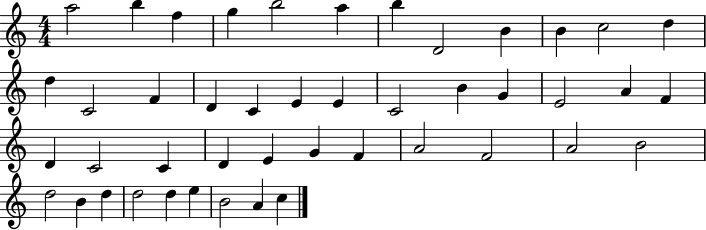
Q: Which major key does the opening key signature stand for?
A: C major